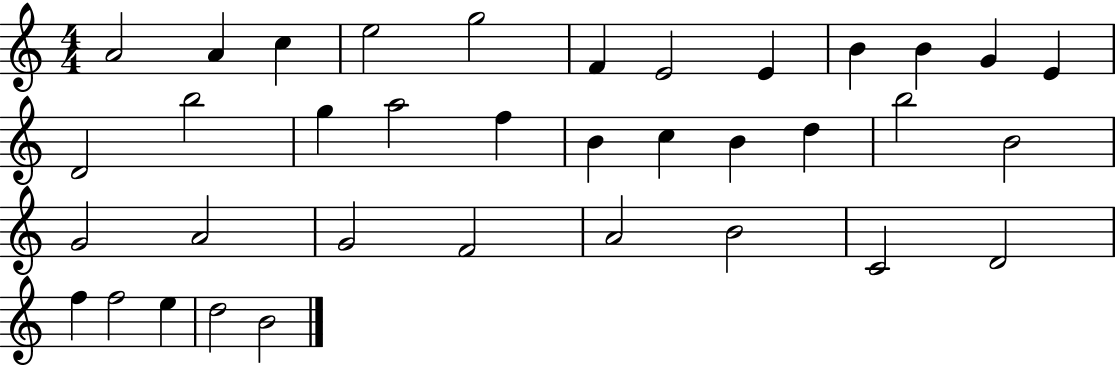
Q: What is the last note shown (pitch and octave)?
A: B4